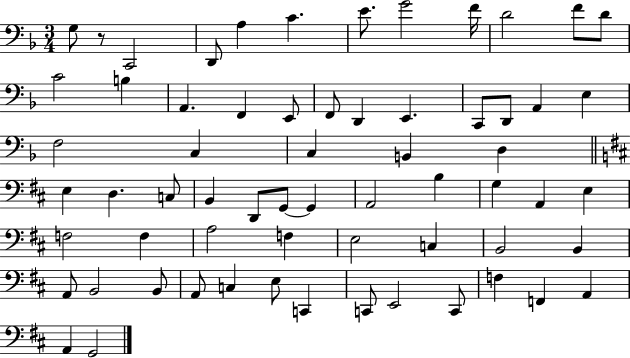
X:1
T:
M:3/4
L:1/8
K:F clef=bass
G, z C,,4 | D,, A,2 C3 | E3/2 G4 F/2 | D4 F D |
C4 =B,2 | A,,3 F,,2 E,, | F,, D,,2 E,,3 | C,, D,, A,,2 E,2 |
F,4 C,2 | C,2 =B,,2 D,2 ||
K:Bm clef=bass
E,2 D,3 =C, | B,,2 D,, G,,- G,,2 | A,,4 B,2 | G,2 A,,2 E,2 |
=F,4 =F,2 | A,4 =F,2 | E,4 =C,2 | B,,4 B,,2 |
A,, B,,4 B,, | A,, =C,2 E, =C,,2 | =C,, E,,4 =C,, | =F,2 =F,,2 A,,2 |
A,,2 G,,4 |]